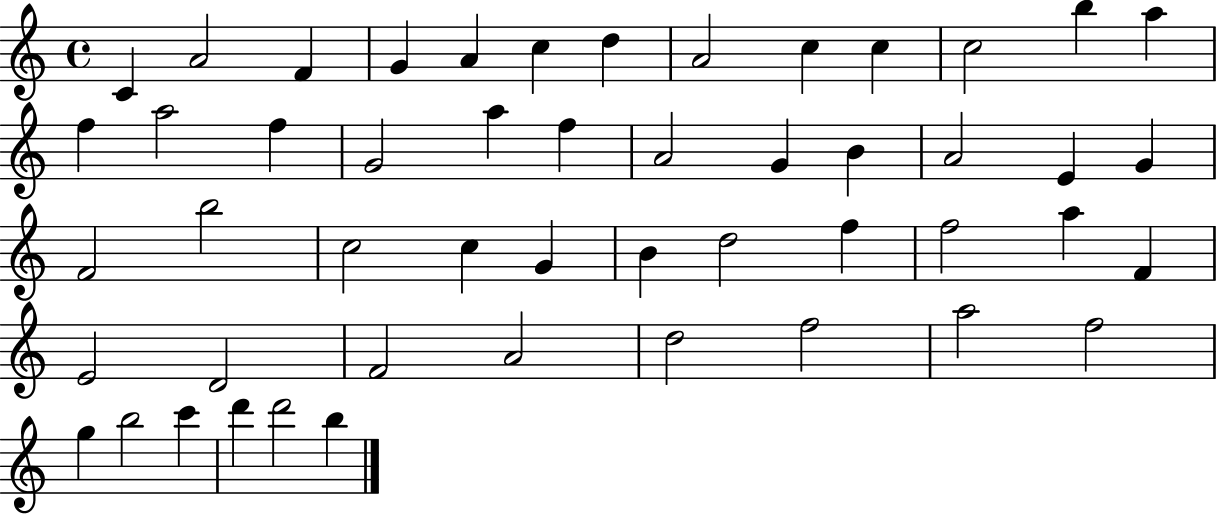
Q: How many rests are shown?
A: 0